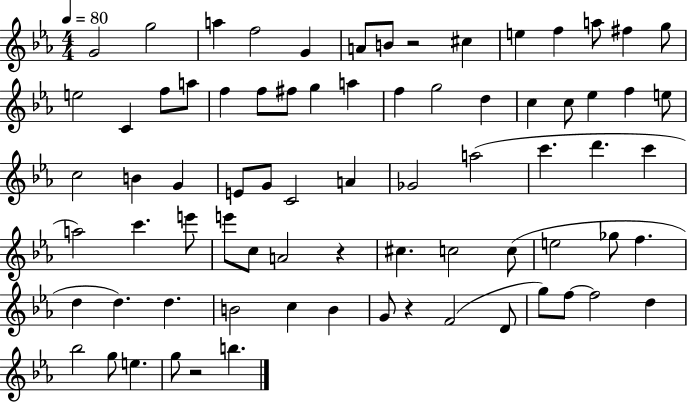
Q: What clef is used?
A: treble